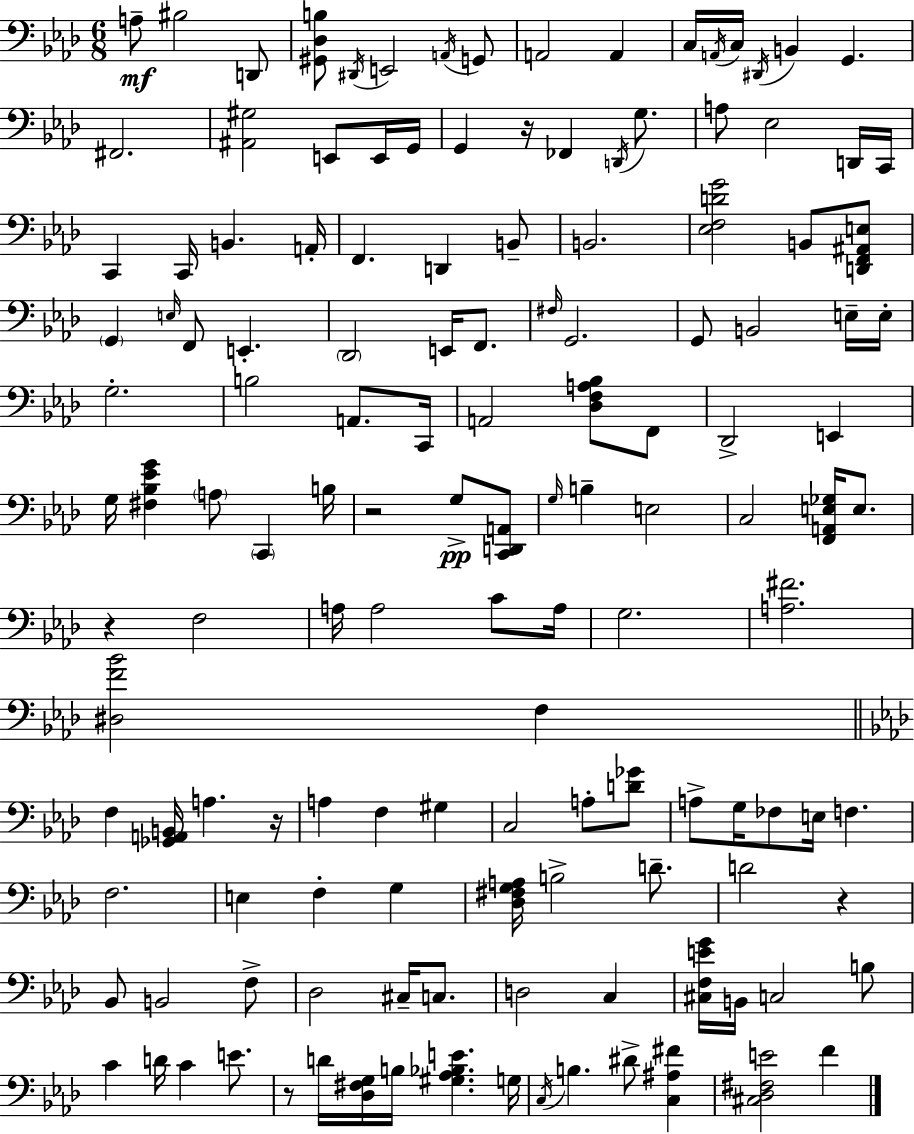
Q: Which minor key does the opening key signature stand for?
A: F minor